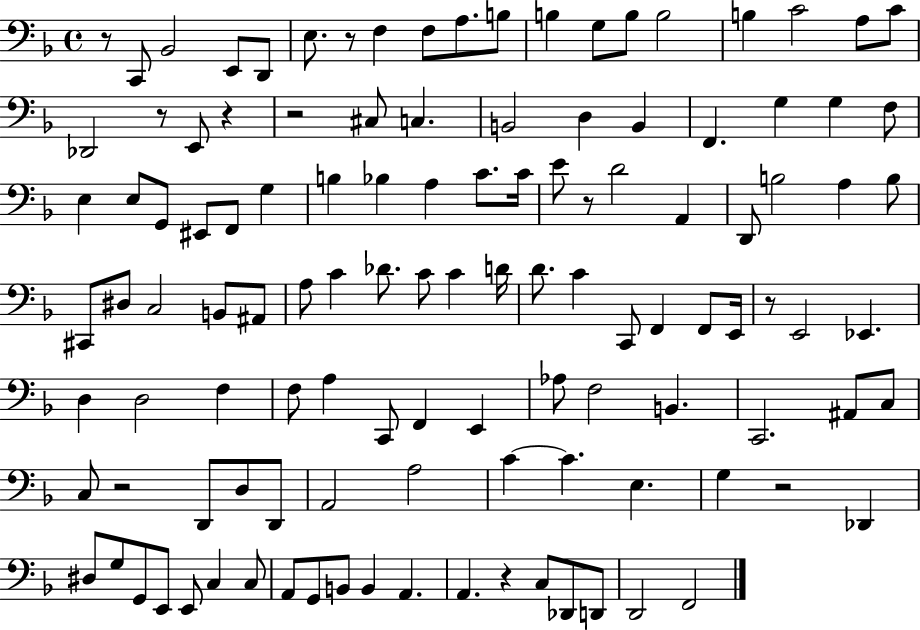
{
  \clef bass
  \time 4/4
  \defaultTimeSignature
  \key f \major
  r8 c,8 bes,2 e,8 d,8 | e8. r8 f4 f8 a8. b8 | b4 g8 b8 b2 | b4 c'2 a8 c'8 | \break des,2 r8 e,8 r4 | r2 cis8 c4. | b,2 d4 b,4 | f,4. g4 g4 f8 | \break e4 e8 g,8 eis,8 f,8 g4 | b4 bes4 a4 c'8. c'16 | e'8 r8 d'2 a,4 | d,8 b2 a4 b8 | \break cis,8 dis8 c2 b,8 ais,8 | a8 c'4 des'8. c'8 c'4 d'16 | d'8. c'4 c,8 f,4 f,8 e,16 | r8 e,2 ees,4. | \break d4 d2 f4 | f8 a4 c,8 f,4 e,4 | aes8 f2 b,4. | c,2. ais,8 c8 | \break c8 r2 d,8 d8 d,8 | a,2 a2 | c'4~ c'4. e4. | g4 r2 des,4 | \break dis8 g8 g,8 e,8 e,8 c4 c8 | a,8 g,8 b,8 b,4 a,4. | a,4. r4 c8 des,8 d,8 | d,2 f,2 | \break \bar "|."
}